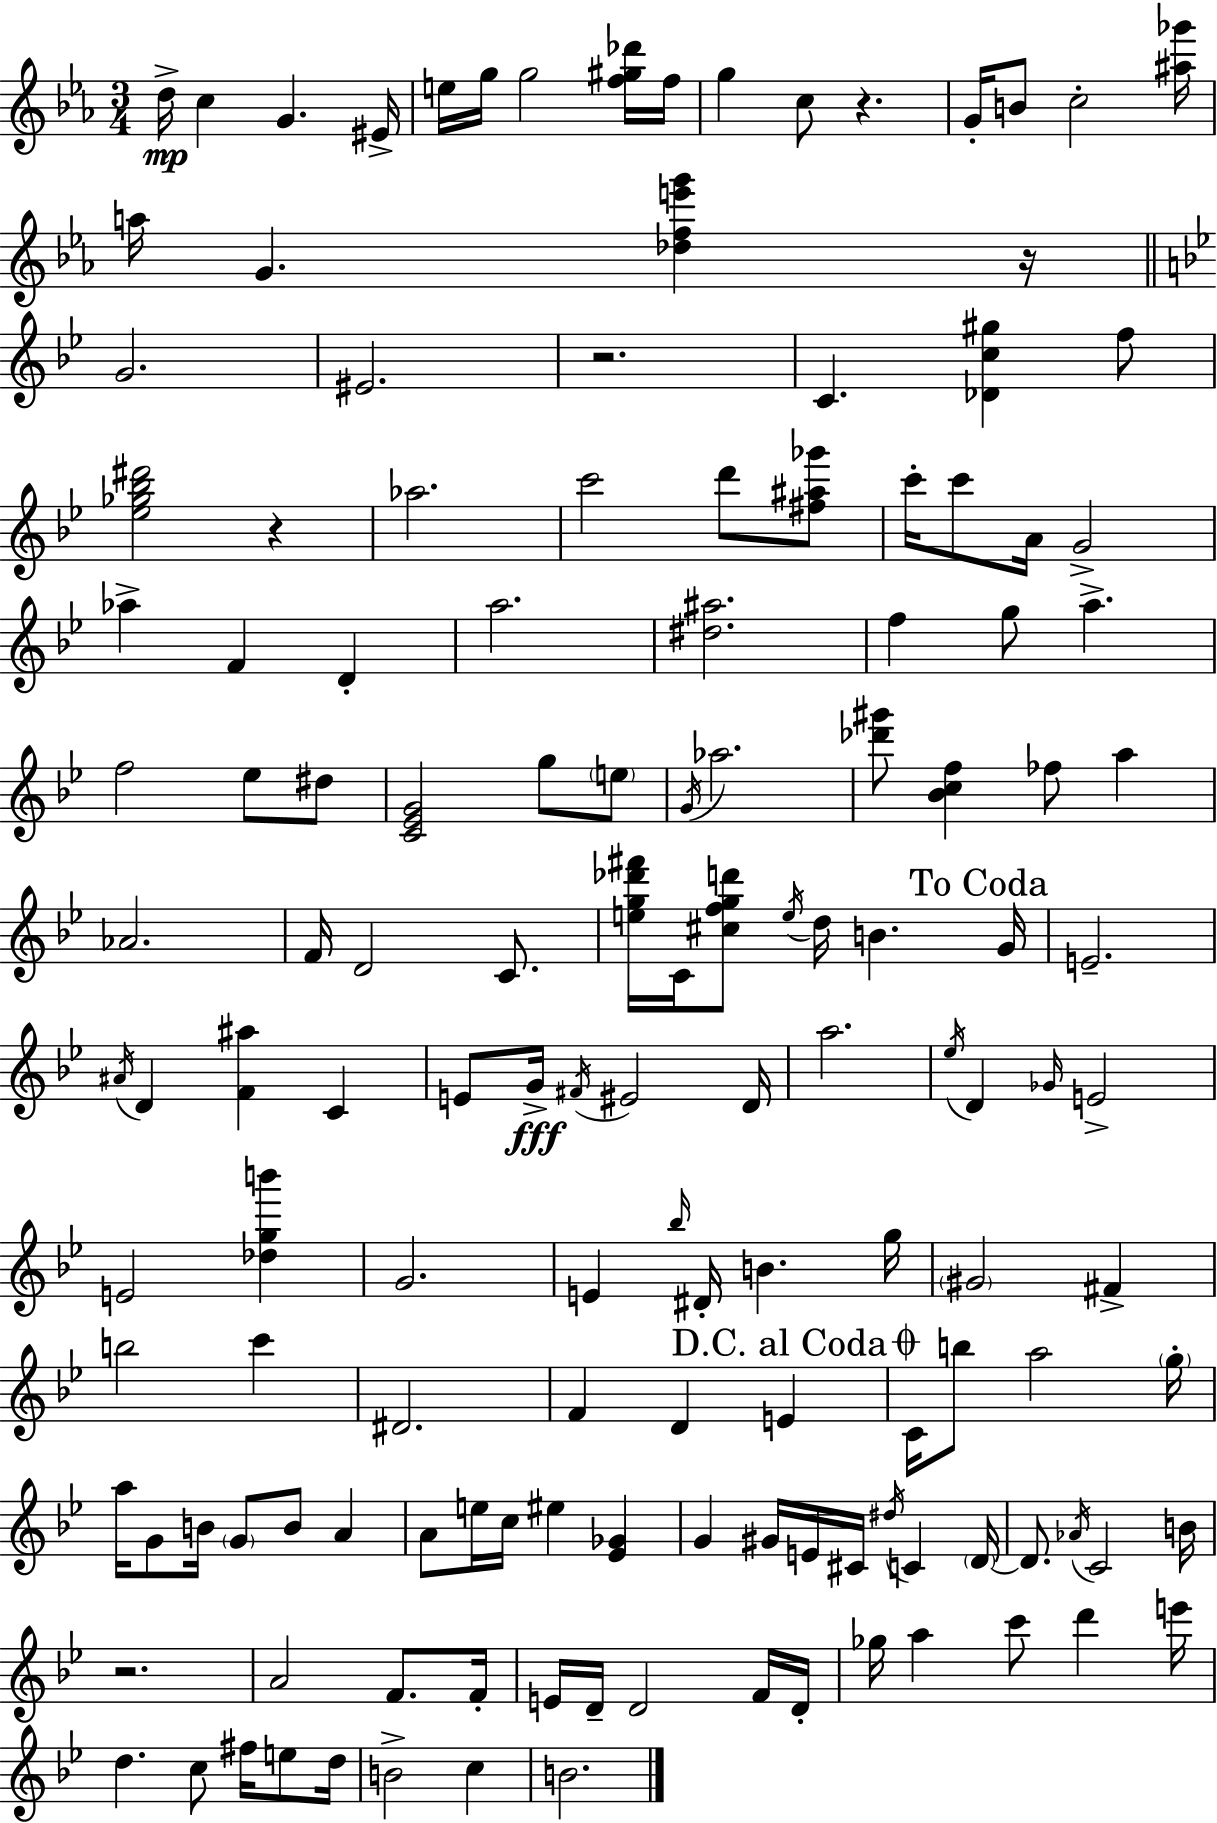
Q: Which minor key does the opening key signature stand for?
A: C minor